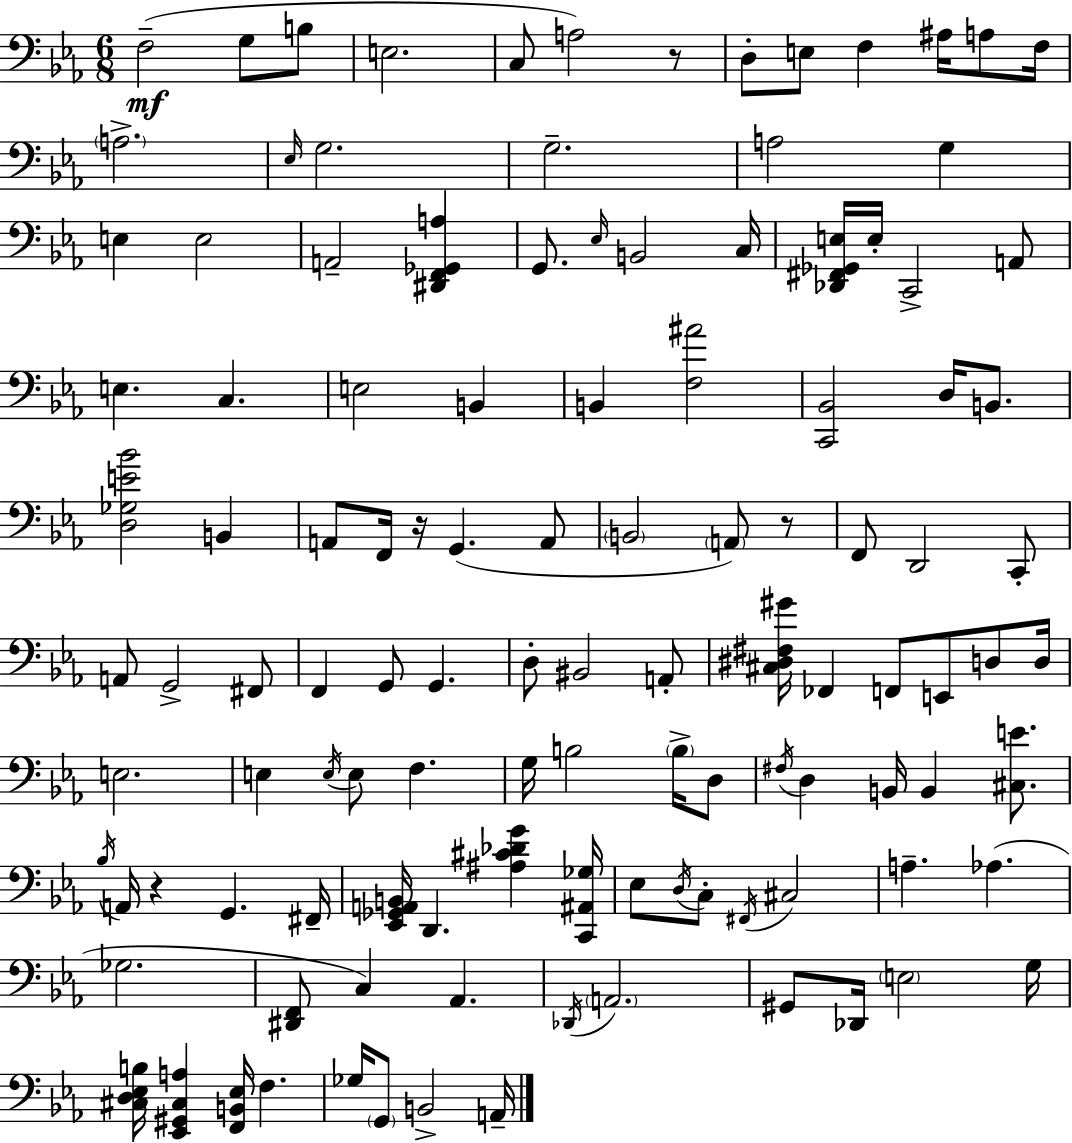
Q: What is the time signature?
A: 6/8